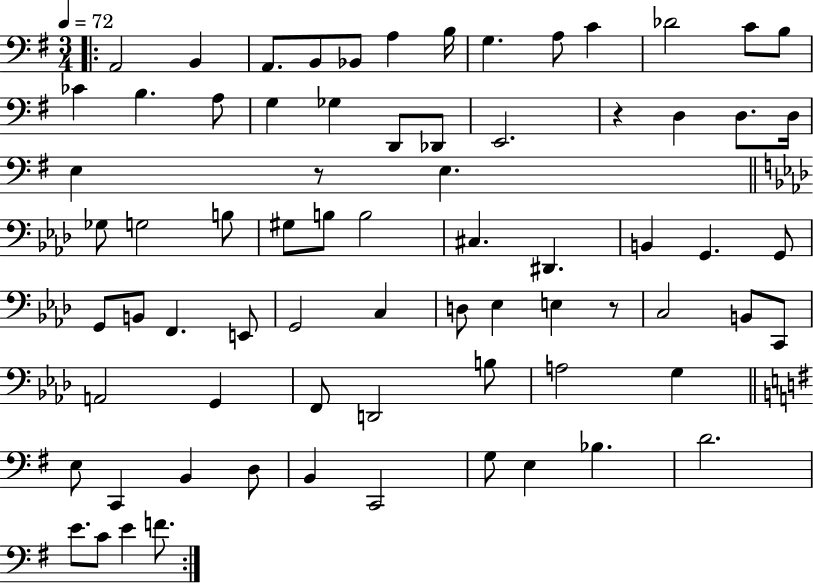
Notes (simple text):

A2/h B2/q A2/e. B2/e Bb2/e A3/q B3/s G3/q. A3/e C4/q Db4/h C4/e B3/e Cb4/q B3/q. A3/e G3/q Gb3/q D2/e Db2/e E2/h. R/q D3/q D3/e. D3/s E3/q R/e E3/q. Gb3/e G3/h B3/e G#3/e B3/e B3/h C#3/q. D#2/q. B2/q G2/q. G2/e G2/e B2/e F2/q. E2/e G2/h C3/q D3/e Eb3/q E3/q R/e C3/h B2/e C2/e A2/h G2/q F2/e D2/h B3/e A3/h G3/q E3/e C2/q B2/q D3/e B2/q C2/h G3/e E3/q Bb3/q. D4/h. E4/e. C4/e E4/q F4/e.